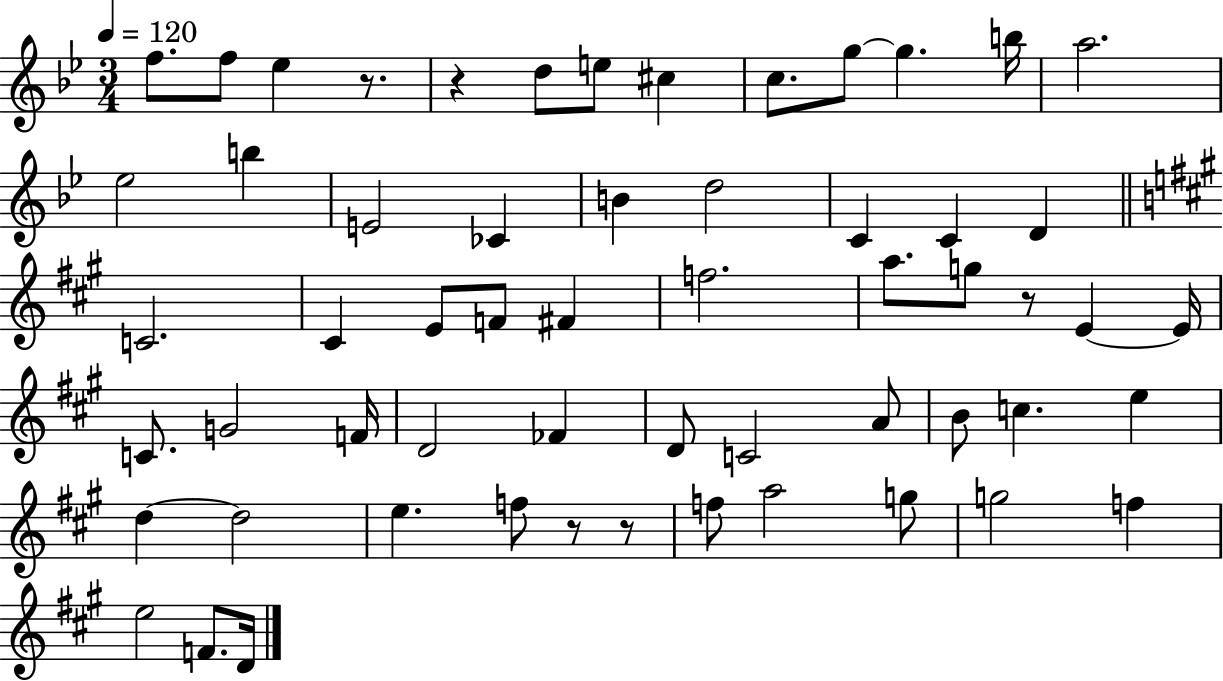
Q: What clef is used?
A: treble